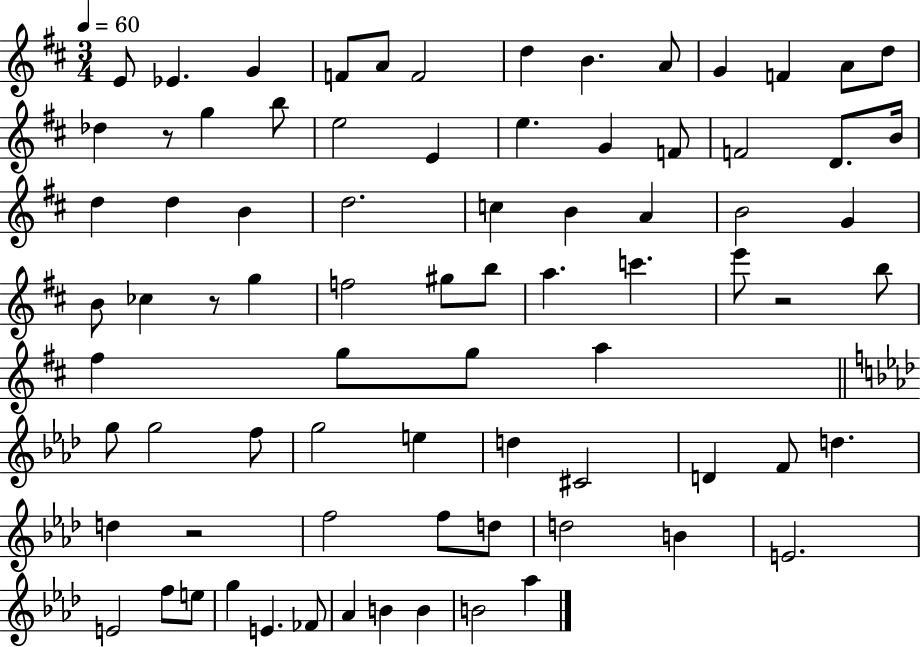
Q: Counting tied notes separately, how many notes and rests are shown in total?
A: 79